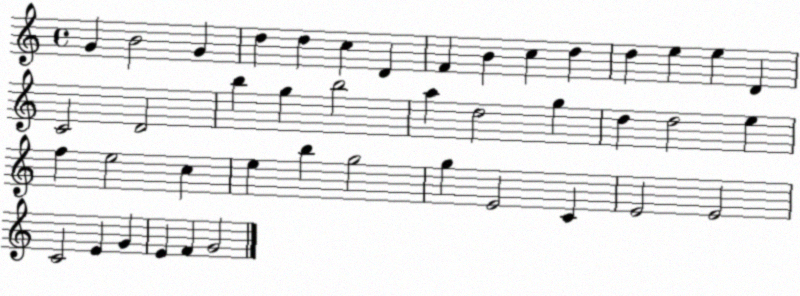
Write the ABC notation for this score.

X:1
T:
M:C
L:1/8
K:C
G2 B4 G2 | d2 d2 c2 D2 | F2 B2 c2 d2 | d2 e2 e2 D2 |
C4 D4 | b2 g2 b4 | a2 d4 g2 | d2 d4 e2 |
f2 e4 c2 | e2 b2 g4 | g2 E4 C2 | E4 E4 |
C4 E2 G2 | E2 F2 G4 |]